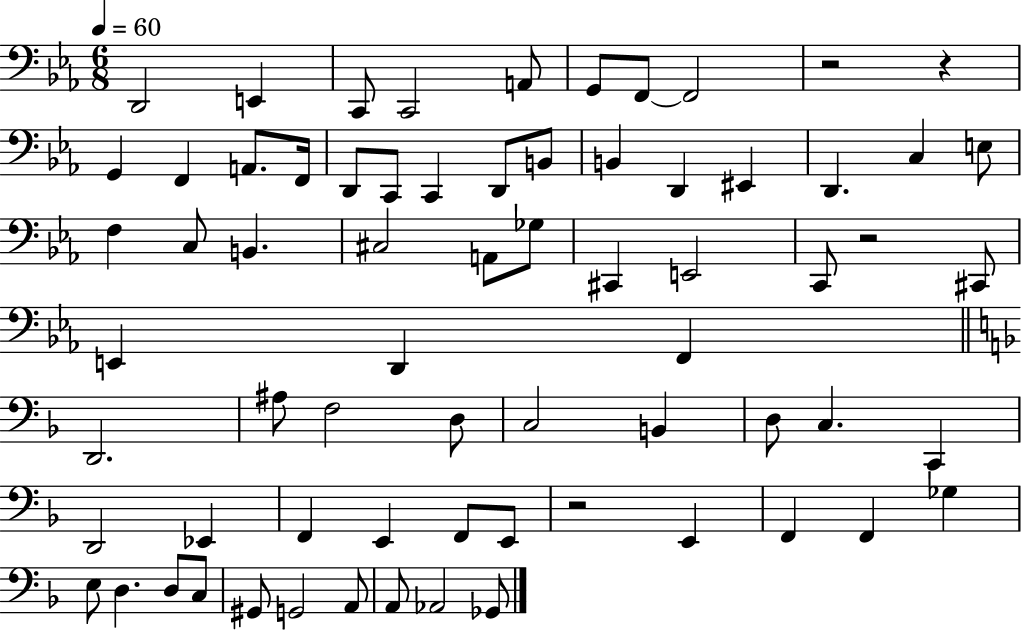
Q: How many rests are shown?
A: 4